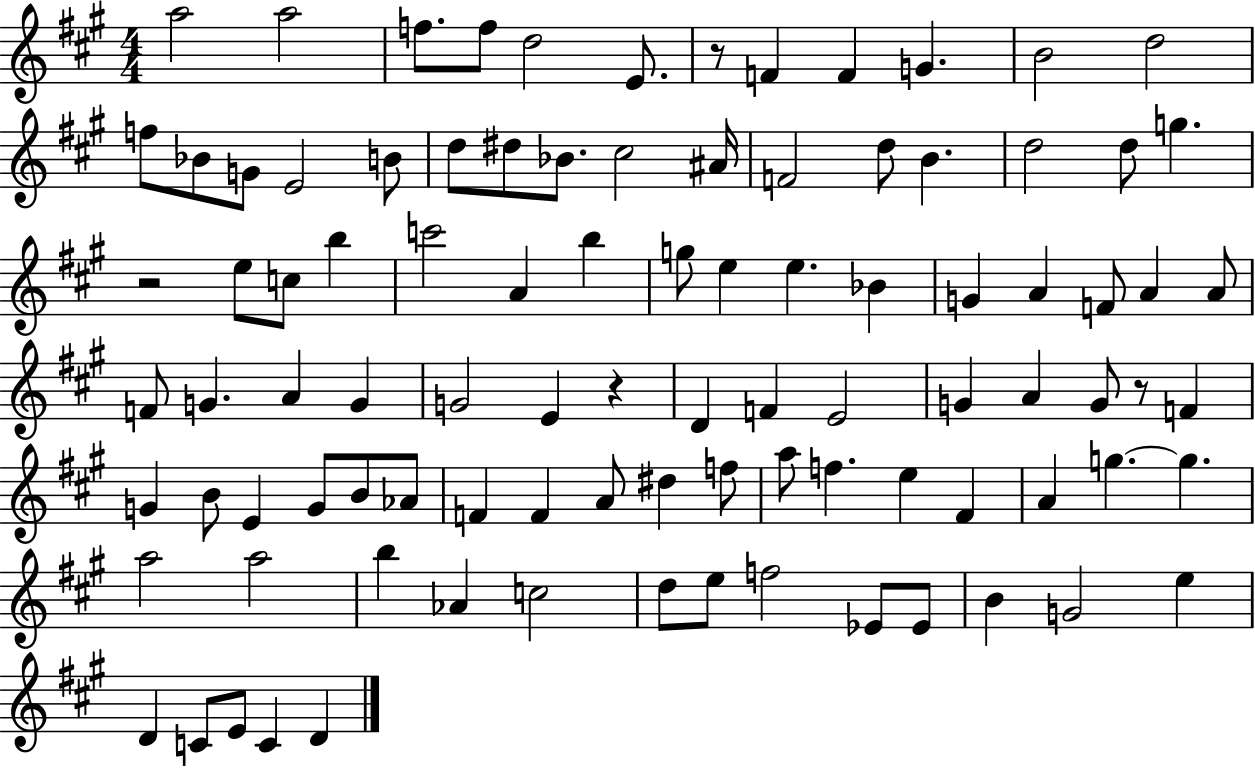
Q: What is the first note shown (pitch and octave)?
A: A5